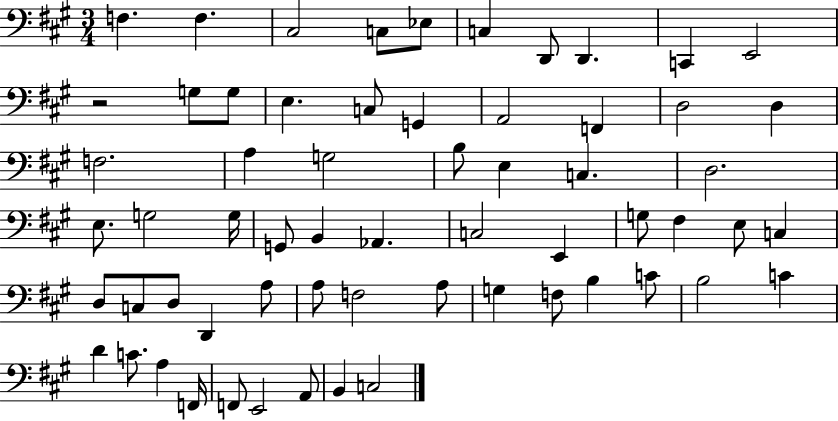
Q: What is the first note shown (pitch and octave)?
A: F3